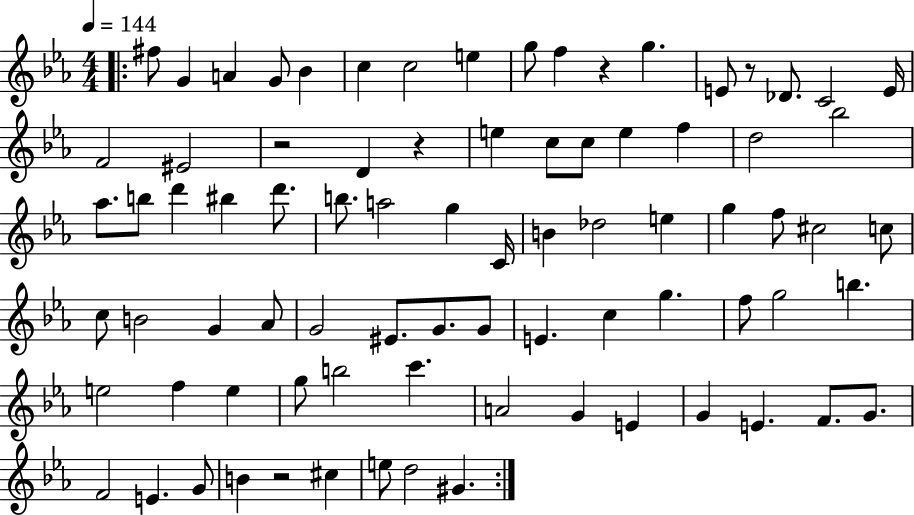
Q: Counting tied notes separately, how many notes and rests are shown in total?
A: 81